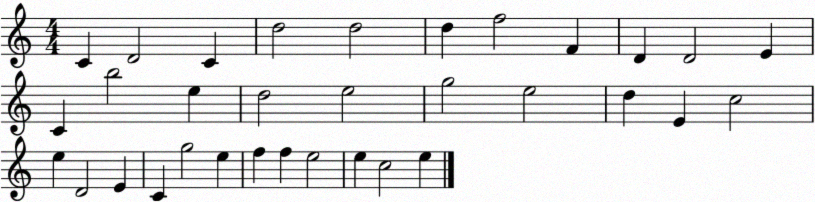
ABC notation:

X:1
T:
M:4/4
L:1/8
K:C
C2 D4 C2 | d4 d4 | d2 f4 F2 | D2 D4 E2 |
C2 b4 e2 | d4 e4 | g4 e4 | d2 E2 c4 |
e2 D4 E2 | C2 g4 e2 | f2 f2 e4 | e2 c4 e2 |]